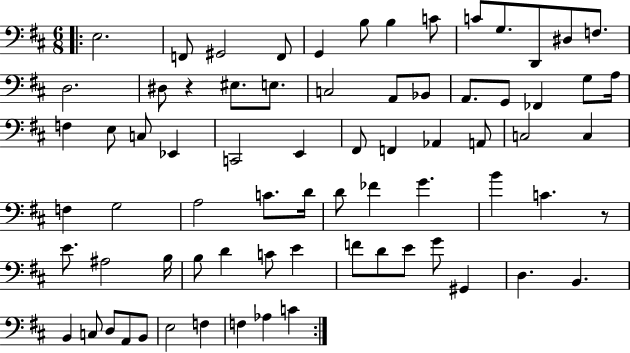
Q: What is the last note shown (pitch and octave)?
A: C4